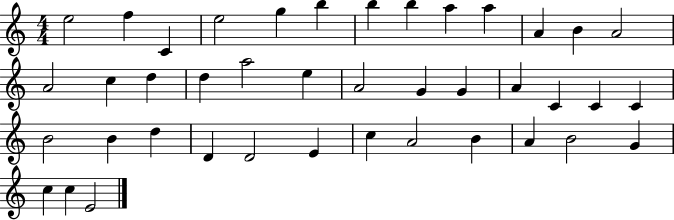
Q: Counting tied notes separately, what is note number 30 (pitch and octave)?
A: D4